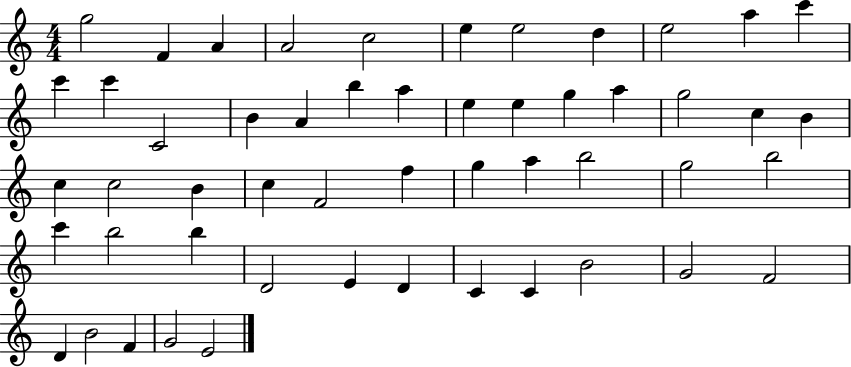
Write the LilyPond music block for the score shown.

{
  \clef treble
  \numericTimeSignature
  \time 4/4
  \key c \major
  g''2 f'4 a'4 | a'2 c''2 | e''4 e''2 d''4 | e''2 a''4 c'''4 | \break c'''4 c'''4 c'2 | b'4 a'4 b''4 a''4 | e''4 e''4 g''4 a''4 | g''2 c''4 b'4 | \break c''4 c''2 b'4 | c''4 f'2 f''4 | g''4 a''4 b''2 | g''2 b''2 | \break c'''4 b''2 b''4 | d'2 e'4 d'4 | c'4 c'4 b'2 | g'2 f'2 | \break d'4 b'2 f'4 | g'2 e'2 | \bar "|."
}